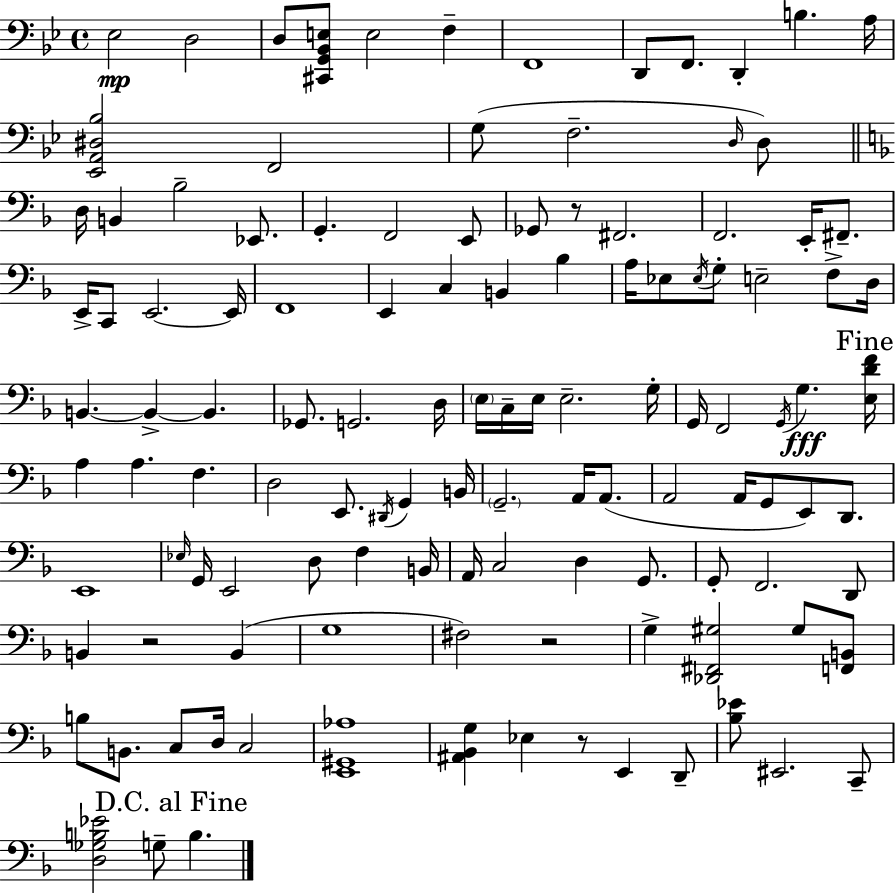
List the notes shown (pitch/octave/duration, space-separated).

Eb3/h D3/h D3/e [C#2,G2,Bb2,E3]/e E3/h F3/q F2/w D2/e F2/e. D2/q B3/q. A3/s [Eb2,A2,D#3,Bb3]/h F2/h G3/e F3/h. {D3/s} D3/e D3/s B2/q Bb3/h Eb2/e. G2/q. F2/h E2/e Gb2/e R/e F#2/h. F2/h. E2/s F#2/e. E2/s C2/e E2/h. E2/s F2/w E2/q C3/q B2/q Bb3/q A3/s Eb3/e {Eb3/s} G3/e E3/h F3/e D3/s B2/q. B2/q B2/q. Gb2/e. G2/h. D3/s E3/s C3/s E3/s E3/h. G3/s G2/s F2/h {G2/s} G3/q. [E3,D4,F4]/s A3/q A3/q. F3/q. D3/h E2/e. {D#2/s} G2/q B2/s G2/h. A2/s A2/e. A2/h A2/s G2/e E2/e D2/e. E2/w {Eb3/s} G2/s E2/h D3/e F3/q B2/s A2/s C3/h D3/q G2/e. G2/e F2/h. D2/e B2/q R/h B2/q G3/w F#3/h R/h G3/q [Db2,F#2,G#3]/h G#3/e [F2,B2]/e B3/e B2/e. C3/e D3/s C3/h [E2,G#2,Ab3]/w [A#2,Bb2,G3]/q Eb3/q R/e E2/q D2/e [Bb3,Eb4]/e E#2/h. C2/e [D3,Gb3,B3,Eb4]/h G3/e B3/q.